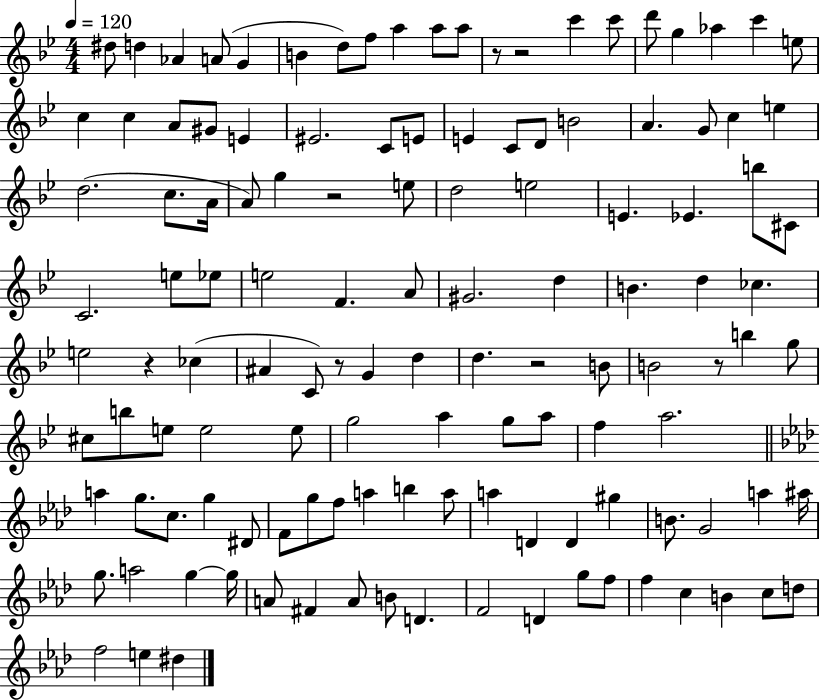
X:1
T:
M:4/4
L:1/8
Q:1/4=120
K:Bb
^d =d2 _A2 (=A G2 | =B2 d) f a2 a a | z z4 c'2 c' | d' g2 _a2 c'2 =e |
c2 c2 A ^G =E2 | ^E6 C =E | =E2 C D =B4 | A3 G c2 =e2 |
(d6 c3/2 A/2 | A) g2 z4 =e | d4 =e4 | =E3 _E3 =b ^C |
C6 =e _e | =e4 F3 A | ^G6 d2 | =B3 d2 _c3 |
=e4 z2 (_c2 | ^A2 C) z G2 d2 | d3 z4 =B | =B4 z =b2 g |
^c =b =e =e4 =e | g4 a2 g a | f2 a6 ||
K:Ab
=a2 g3/2 c3/2 g2 ^D | F g f =a2 =b2 =a | =a2 =D2 =D2 ^g2 | =B3/2 G4 =a2 ^a/2 |
g3/2 =a4 g2- g/2 | =A ^F2 =A =B =D3 | F4 =D2 g f | f2 c2 =B2 c =d |
f4 =e2 ^d2 |]